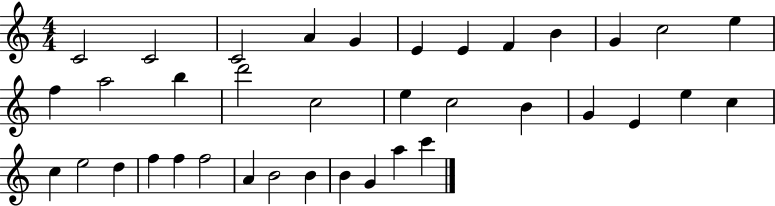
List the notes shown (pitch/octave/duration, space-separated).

C4/h C4/h C4/h A4/q G4/q E4/q E4/q F4/q B4/q G4/q C5/h E5/q F5/q A5/h B5/q D6/h C5/h E5/q C5/h B4/q G4/q E4/q E5/q C5/q C5/q E5/h D5/q F5/q F5/q F5/h A4/q B4/h B4/q B4/q G4/q A5/q C6/q